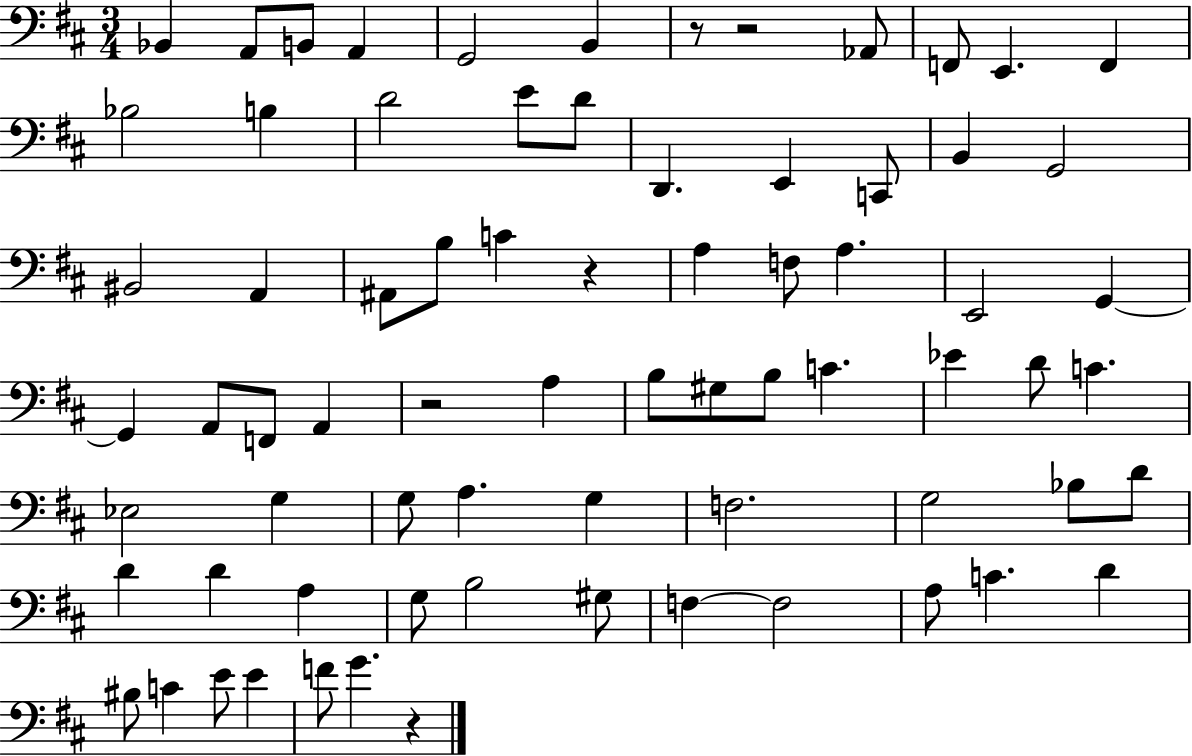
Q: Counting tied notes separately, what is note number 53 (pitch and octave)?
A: D4